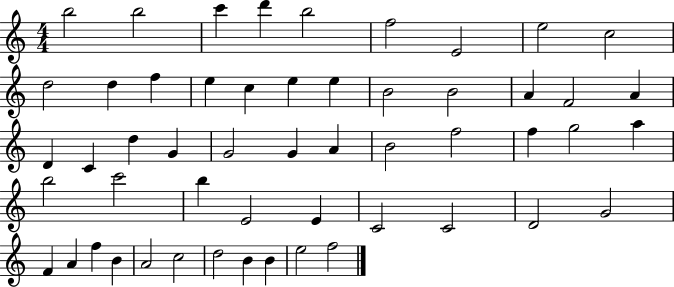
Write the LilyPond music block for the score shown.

{
  \clef treble
  \numericTimeSignature
  \time 4/4
  \key c \major
  b''2 b''2 | c'''4 d'''4 b''2 | f''2 e'2 | e''2 c''2 | \break d''2 d''4 f''4 | e''4 c''4 e''4 e''4 | b'2 b'2 | a'4 f'2 a'4 | \break d'4 c'4 d''4 g'4 | g'2 g'4 a'4 | b'2 f''2 | f''4 g''2 a''4 | \break b''2 c'''2 | b''4 e'2 e'4 | c'2 c'2 | d'2 g'2 | \break f'4 a'4 f''4 b'4 | a'2 c''2 | d''2 b'4 b'4 | e''2 f''2 | \break \bar "|."
}